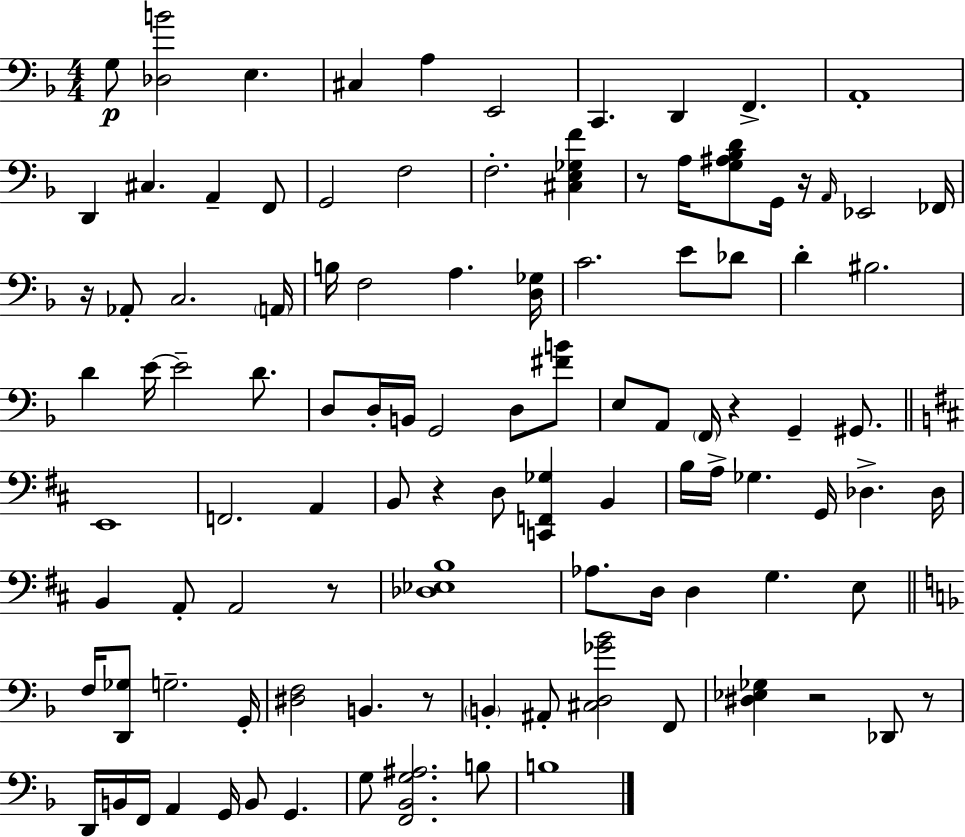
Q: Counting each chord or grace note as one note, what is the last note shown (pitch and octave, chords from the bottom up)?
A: B3